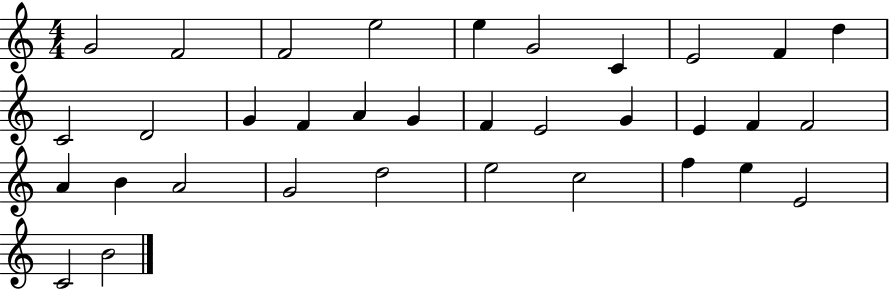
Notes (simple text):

G4/h F4/h F4/h E5/h E5/q G4/h C4/q E4/h F4/q D5/q C4/h D4/h G4/q F4/q A4/q G4/q F4/q E4/h G4/q E4/q F4/q F4/h A4/q B4/q A4/h G4/h D5/h E5/h C5/h F5/q E5/q E4/h C4/h B4/h